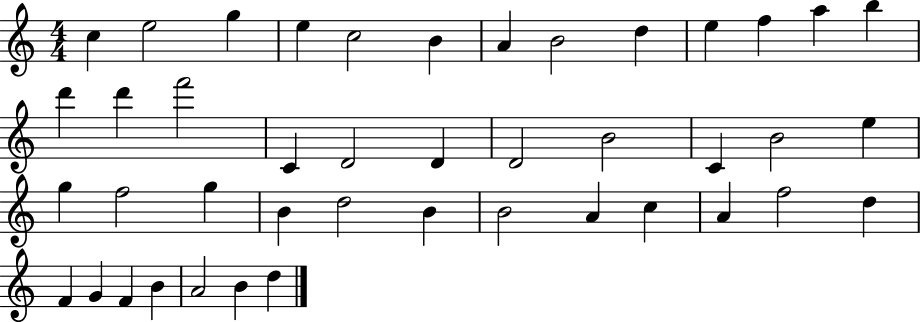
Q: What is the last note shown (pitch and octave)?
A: D5